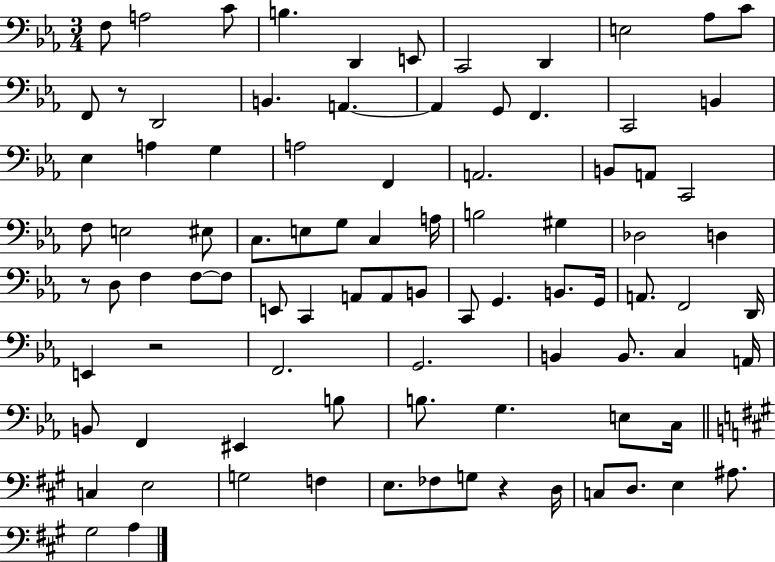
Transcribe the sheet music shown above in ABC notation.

X:1
T:
M:3/4
L:1/8
K:Eb clef=bass
F, =A,4 C | =B,3 D,,2 =E,, | C,,4 D,,2 | =E,4 A, C |
F,, z D,,4 | =B,,3 =A,,3- | =A,,2 G,, F,,3 | C,,4 =B,,2 |
E,2 =A,2 G,2 | =A,4 F,,2 | =A,,6 | =B,, =A,, C,,4 |
F, =E,4 ^E, | C,3/2 =E, G, C,2 =A,/2 | =B,4 ^G,2 | _D,4 =D,2 |
z D, F,2 F,- F, | =E,, C,,2 =A,, =A,, =B,, | C,, G,,3 =B,,3/2 G,,/2 | =A,,3/2 F,,4 D,,/2 |
=E,,2 z4 | F,,6 | G,,6 | =B,,2 =B,,3/2 C,2 =A,,/2 |
=B,, F,,2 ^E,,2 =B, | =B,3/2 G,3 =E, C,/2 ||
K:A clef=bass
=C,2 E,4 | =G,4 =F,2 | E,3/2 _F, =G, z2 D,/2 | =C, D,3/2 E,2 ^A,3/2 |
G,4 A,2 |]